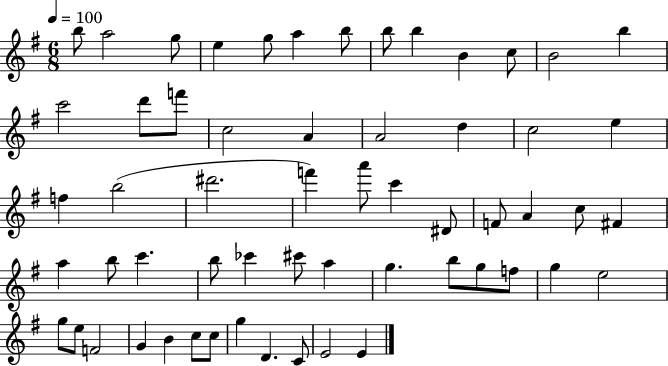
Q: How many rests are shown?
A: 0